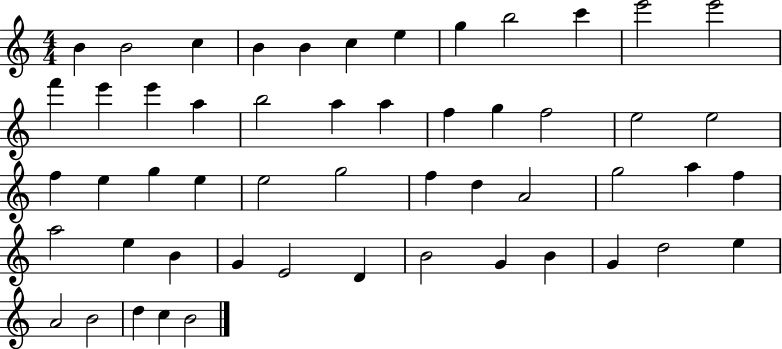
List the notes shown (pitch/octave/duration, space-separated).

B4/q B4/h C5/q B4/q B4/q C5/q E5/q G5/q B5/h C6/q E6/h E6/h F6/q E6/q E6/q A5/q B5/h A5/q A5/q F5/q G5/q F5/h E5/h E5/h F5/q E5/q G5/q E5/q E5/h G5/h F5/q D5/q A4/h G5/h A5/q F5/q A5/h E5/q B4/q G4/q E4/h D4/q B4/h G4/q B4/q G4/q D5/h E5/q A4/h B4/h D5/q C5/q B4/h